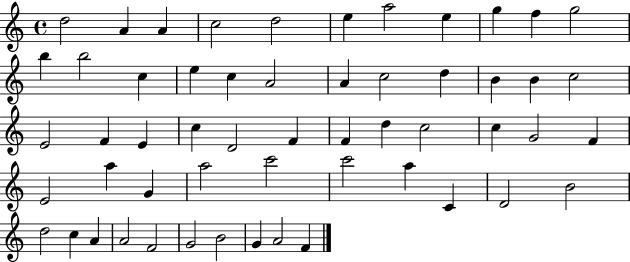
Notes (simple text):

D5/h A4/q A4/q C5/h D5/h E5/q A5/h E5/q G5/q F5/q G5/h B5/q B5/h C5/q E5/q C5/q A4/h A4/q C5/h D5/q B4/q B4/q C5/h E4/h F4/q E4/q C5/q D4/h F4/q F4/q D5/q C5/h C5/q G4/h F4/q E4/h A5/q G4/q A5/h C6/h C6/h A5/q C4/q D4/h B4/h D5/h C5/q A4/q A4/h F4/h G4/h B4/h G4/q A4/h F4/q